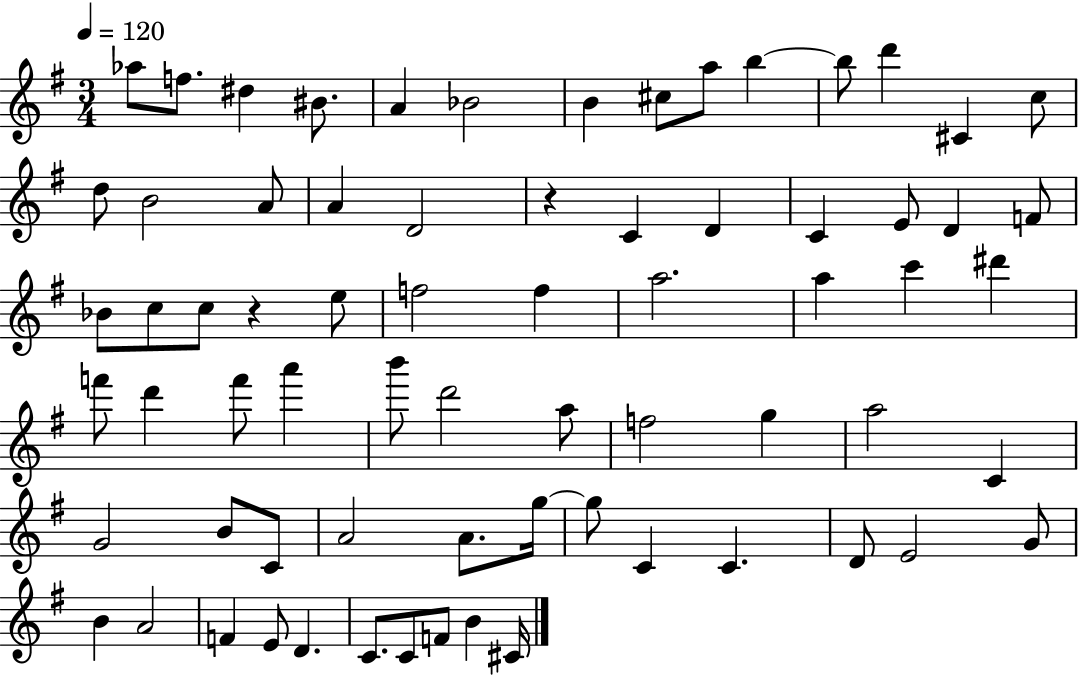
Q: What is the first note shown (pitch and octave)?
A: Ab5